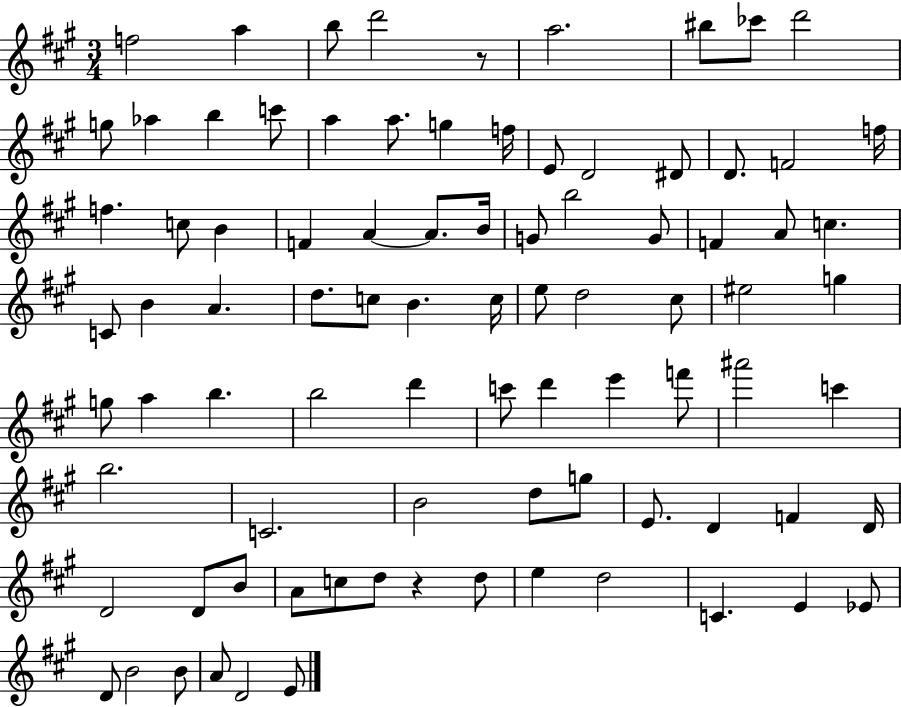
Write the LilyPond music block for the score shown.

{
  \clef treble
  \numericTimeSignature
  \time 3/4
  \key a \major
  f''2 a''4 | b''8 d'''2 r8 | a''2. | bis''8 ces'''8 d'''2 | \break g''8 aes''4 b''4 c'''8 | a''4 a''8. g''4 f''16 | e'8 d'2 dis'8 | d'8. f'2 f''16 | \break f''4. c''8 b'4 | f'4 a'4~ a'8. b'16 | g'8 b''2 g'8 | f'4 a'8 c''4. | \break c'8 b'4 a'4. | d''8. c''8 b'4. c''16 | e''8 d''2 cis''8 | eis''2 g''4 | \break g''8 a''4 b''4. | b''2 d'''4 | c'''8 d'''4 e'''4 f'''8 | ais'''2 c'''4 | \break b''2. | c'2. | b'2 d''8 g''8 | e'8. d'4 f'4 d'16 | \break d'2 d'8 b'8 | a'8 c''8 d''8 r4 d''8 | e''4 d''2 | c'4. e'4 ees'8 | \break d'8 b'2 b'8 | a'8 d'2 e'8 | \bar "|."
}